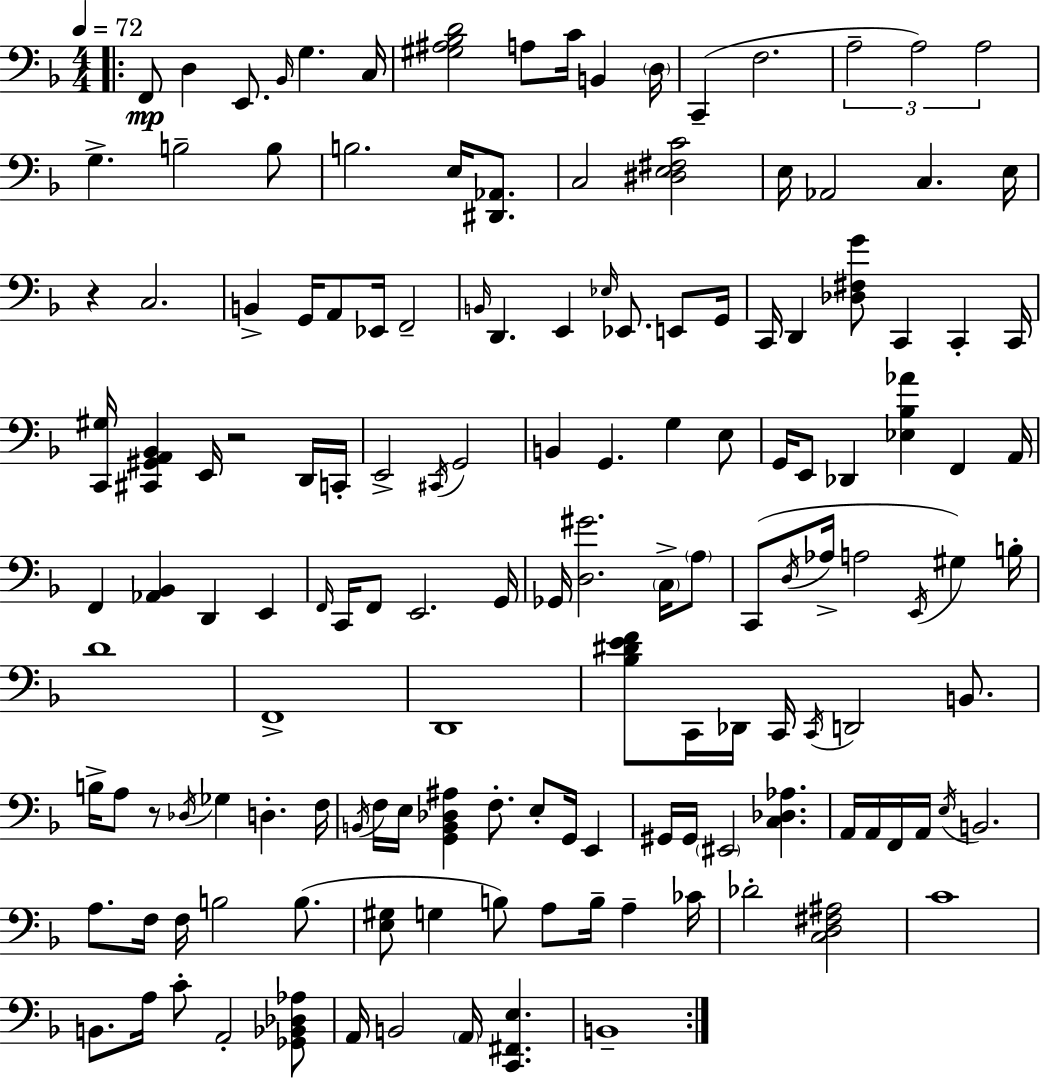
{
  \clef bass
  \numericTimeSignature
  \time 4/4
  \key f \major
  \tempo 4 = 72
  \repeat volta 2 { \bar ".|:" f,8\mp d4 e,8. \grace { bes,16 } g4. c16 | <gis ais bes d'>2 a8 c'16 b,4 \parenthesize d16 | c,4--( f2. | \tuplet 3/2 { a2-- a2) a2 } | \break g4.-> b2-- b8 | b2. e16 <dis, aes,>8. | c2 <dis e fis c'>2 | e16 aes,2 c4. e16 | \break r4 c2. | b,4-> g,16 a,8 ees,16 f,2-- | \grace { b,16 } d,4. e,4 \grace { ees16 } ees,8. e,8 g,16 | c,16 d,4 <des fis g'>8 c,4 c,4-. c,16 | \break <c, gis>16 <cis, gis, a, bes,>4 e,16 r2 d,16 c,16-. | e,2-> \acciaccatura { cis,16 } g,2 | b,4 g,4. g4 e8 | g,16 e,8 des,4 <ees bes aes'>4 f,4 a,16 | \break f,4 <aes, bes,>4 d,4 e,4 | \grace { f,16 } c,16 f,8 e,2. g,16 | ges,16 <d gis'>2. \parenthesize c16-> \parenthesize a8 | c,8( \acciaccatura { d16 } aes16-> a2 \acciaccatura { e,16 }) gis4 b16-. | \break d'1 | f,1-> | d,1 | <bes dis' e' f'>8 c,16 des,16 c,16 \acciaccatura { c,16 } d,2 b,8. | \break b16-> a8 r8 \acciaccatura { des16 } ges4 d4.-. f16 | \acciaccatura { b,16 } f16 e16 <g, b, des ais>4 f8.-. e8-. g,16 e,4 | gis,16 gis,16 \parenthesize eis,2 <c des aes>4. | a,16 a,16 f,16 a,16 \acciaccatura { e16 } b,2. | \break a8. f16 f16 b2 b8.( | <e gis>8 g4 b8) a8 b16-- a4-- ces'16 | des'2-. <c d fis ais>2 | c'1 | \break b,8. a16 c'8-. a,2-. <ges, bes, des aes>8 | a,16 b,2 \parenthesize a,16 <c, fis, e>4. | b,1-- | }
}